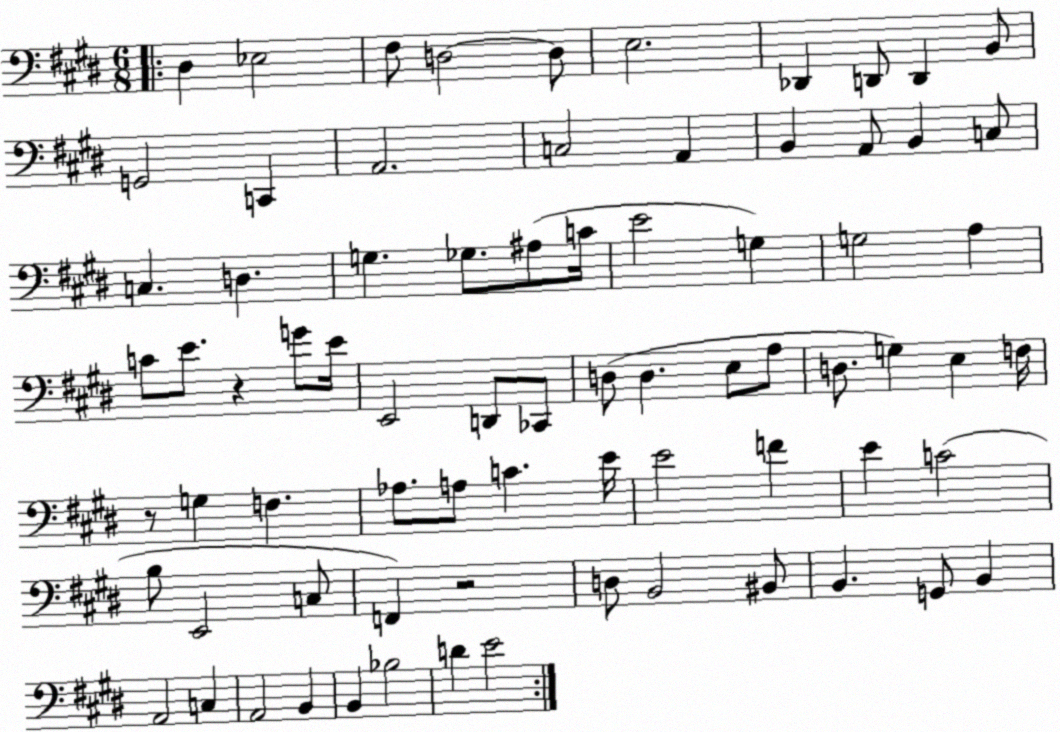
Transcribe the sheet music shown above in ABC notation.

X:1
T:
M:6/8
L:1/8
K:E clef=bass
|: D,2 _E,4 | F, =D,4- =D, | E,6 | _D,,2 =D,, =D,,2 B,, |
=G,,4 =C,,2 | A,,6 | =C,4 A,,2 | B,,2 A,, B,,2 =C, |
=C,3 =D,3 | =G,3 _G,3/2 (^A, =C/2 | E4 =G,2) | =G,4 A,2 |
=C E3/2 z2 =G E/2 | E,,4 =D,, _C,, | (=D, =D,3 E, A, | =D,3/2 =G,2) E,2 =F,/2 |
z =G,2 =F,3 | _A,3/2 =A, =C3 E/2 | E4 =F2 | E2 (=C4 |
B, E,,4 =C, | =F,,2) z4 | =D, B,,4 ^B,, | B,,3 =G,, B,,2 |
A,,4 =C,2 | A,,4 B,,2 | B,,2 _B,4 | =D2 E4 :|